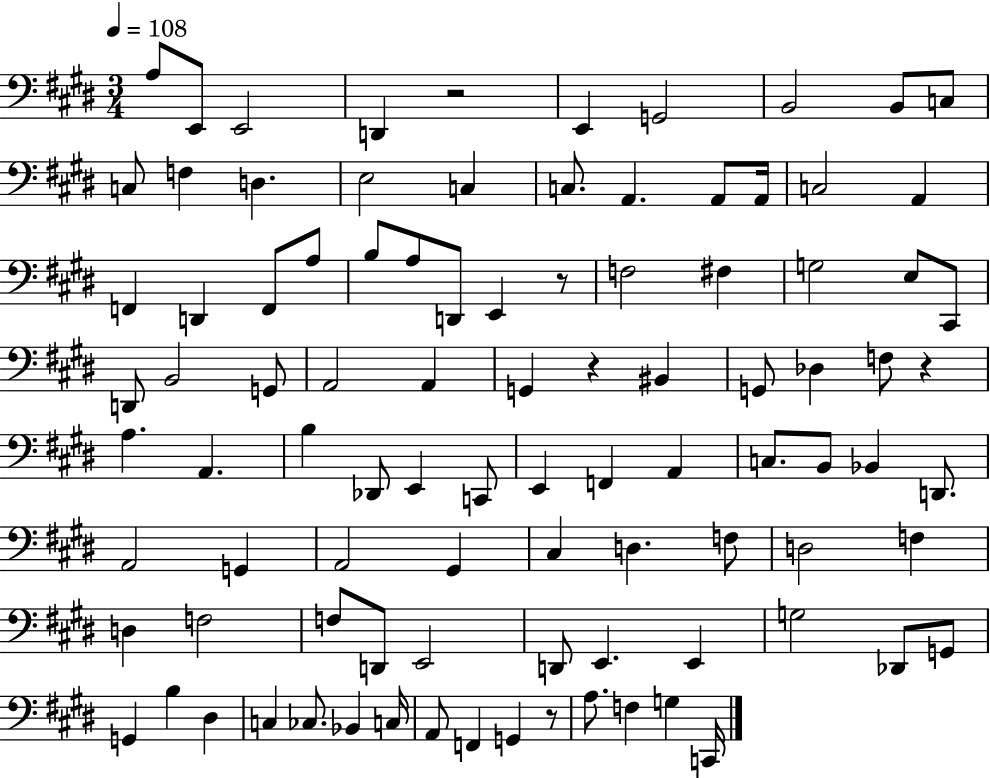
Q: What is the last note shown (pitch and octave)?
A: C2